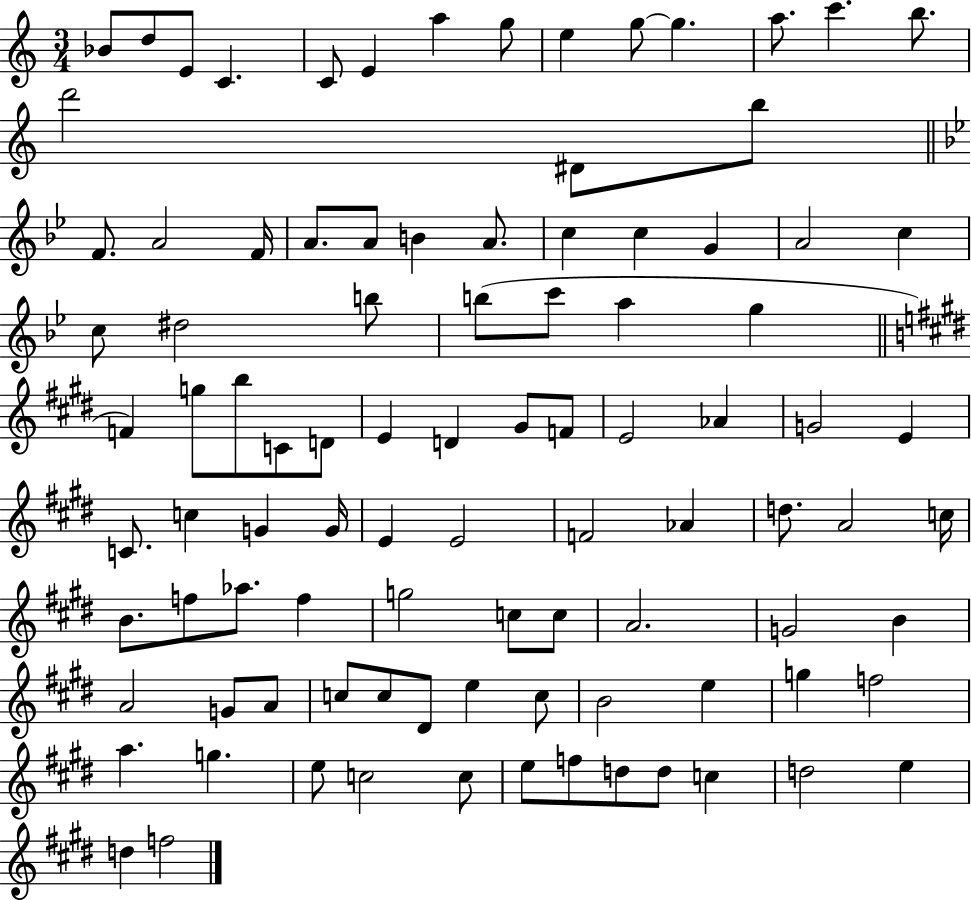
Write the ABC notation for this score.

X:1
T:
M:3/4
L:1/8
K:C
_B d E C3 | C E2 a2 g | e2 g- g3 | a3/2 c'3 b3/2 |
d'4 ^D b ||
K:Gm
F3/2 A4 F/2 | A3/2 A =B2 A3/2 | c2 c2 G2 | A4 c2 |
c ^d4 =b | (=b c' a2 g2 ||
K:E
=F2) =g b =C =D | E2 =D2 G =F | E4 _A2 | =G4 E2 |
=C3/2 =c2 =G2 =G/2 | E2 E4 | =F4 _A2 | =d3/2 A4 =c/2 |
B3/2 =f _a3/2 =f2 | =g4 =c =c | A6 | =G4 B2 |
A4 =G A | =c =c D e2 =c | B4 e2 | =g2 =f4 |
a3 =g3 | e =c4 =c | e =f =d =d =c2 | =d4 e2 |
=d2 =f4 |]